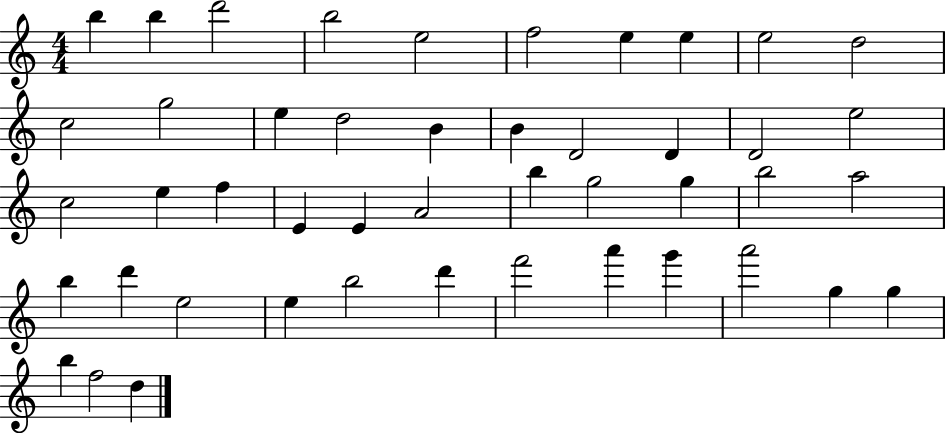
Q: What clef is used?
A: treble